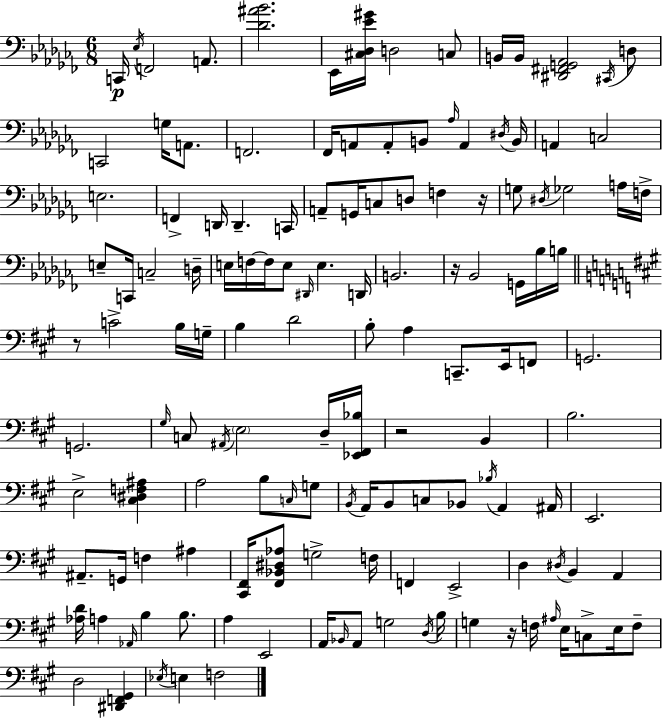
C2/s {Eb3/s} F2/h A2/e. [Db4,A#4,Bb4]/h. Eb2/s [C#3,Db3,Eb4,G#4]/s D3/h C3/e B2/s B2/s [D#2,F#2,G2,Ab2]/h {C#2/s} D3/e C2/h G3/s A2/e. F2/h. Fb2/s A2/e A2/e B2/e {Ab3/s} A2/q {D#3/s} B2/s A2/q C3/h E3/h. F2/q D2/s D2/q. C2/s A2/e G2/s C3/e D3/e F3/q R/s G3/e {D#3/s} Gb3/h A3/s F3/s E3/e C2/s C3/h D3/s E3/s F3/s F3/s E3/e {D#2/s} E3/q. D2/s B2/h. R/s Bb2/h G2/s Bb3/s B3/s R/e C4/h B3/s G3/s B3/q D4/h B3/e A3/q C2/e. E2/s F2/e G2/h. G2/h. {G#3/s} C3/e {A#2/s} E3/h D3/s [Eb2,F#2,Bb3]/s R/h B2/q B3/h. E3/h [C#3,D#3,F3,A#3]/q A3/h B3/e {C3/s} G3/e {B2/s} A2/s B2/e C3/e Bb2/e {Bb3/s} A2/q A#2/s E2/h. A#2/e. G2/s F3/q A#3/q [C#2,F#2]/s [F#2,Bb2,D#3,Ab3]/e G3/h F3/s F2/q E2/h D3/q {D#3/s} B2/q A2/q [Ab3,D4]/s A3/q {Ab2/s} B3/q B3/e. A3/q E2/h A2/s {Bb2/s} A2/e G3/h {D3/s} B3/s G3/q R/s F3/s {A#3/s} E3/s C3/e E3/s F3/e D3/h [D#2,F2,G#2]/q {Eb3/s} E3/q F3/h